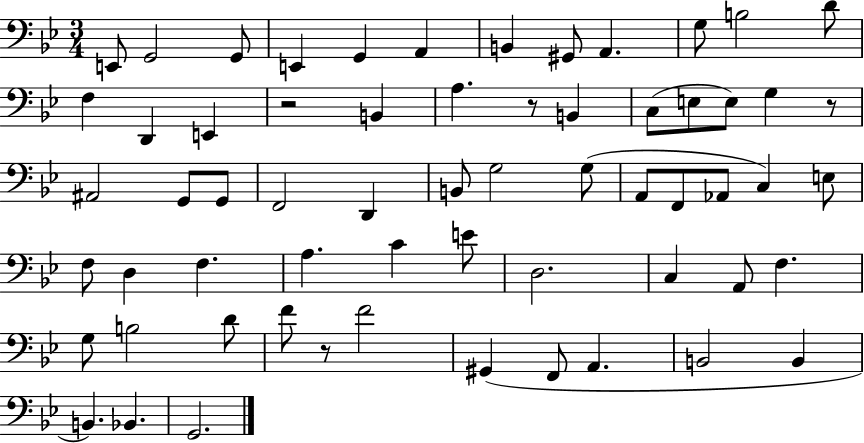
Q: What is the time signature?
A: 3/4